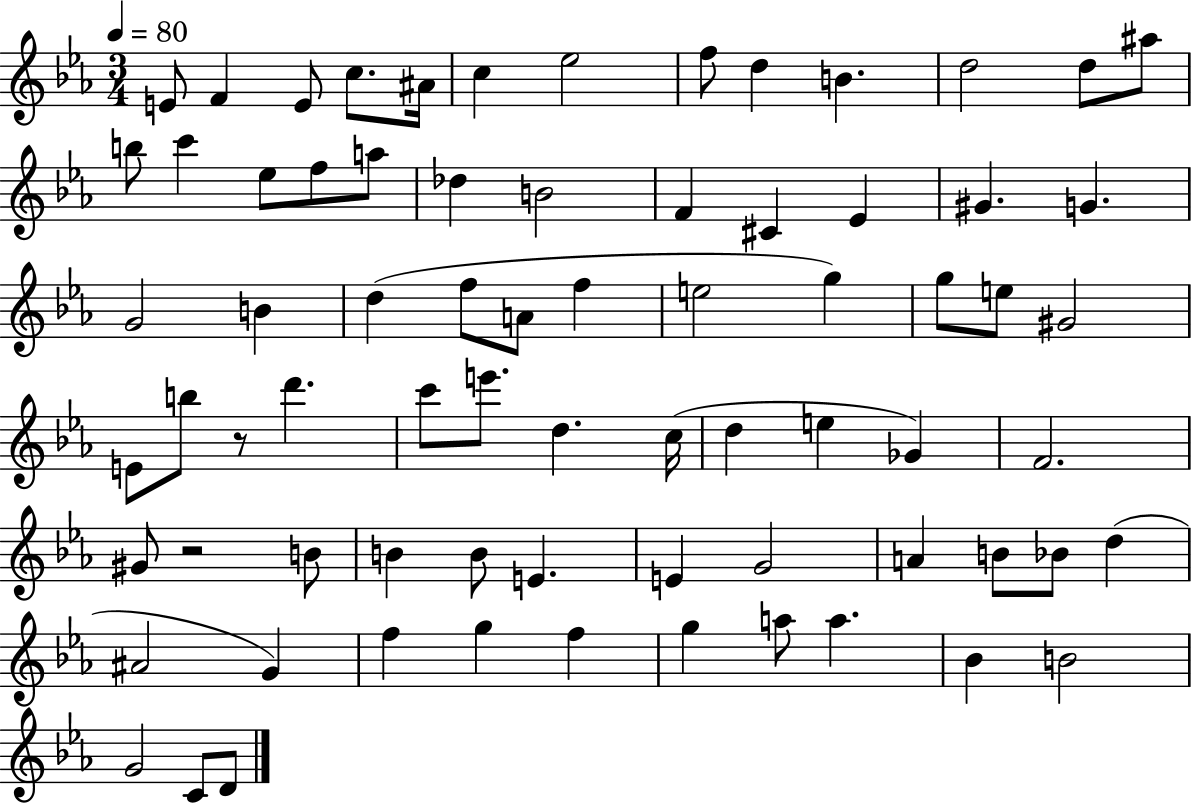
E4/e F4/q E4/e C5/e. A#4/s C5/q Eb5/h F5/e D5/q B4/q. D5/h D5/e A#5/e B5/e C6/q Eb5/e F5/e A5/e Db5/q B4/h F4/q C#4/q Eb4/q G#4/q. G4/q. G4/h B4/q D5/q F5/e A4/e F5/q E5/h G5/q G5/e E5/e G#4/h E4/e B5/e R/e D6/q. C6/e E6/e. D5/q. C5/s D5/q E5/q Gb4/q F4/h. G#4/e R/h B4/e B4/q B4/e E4/q. E4/q G4/h A4/q B4/e Bb4/e D5/q A#4/h G4/q F5/q G5/q F5/q G5/q A5/e A5/q. Bb4/q B4/h G4/h C4/e D4/e